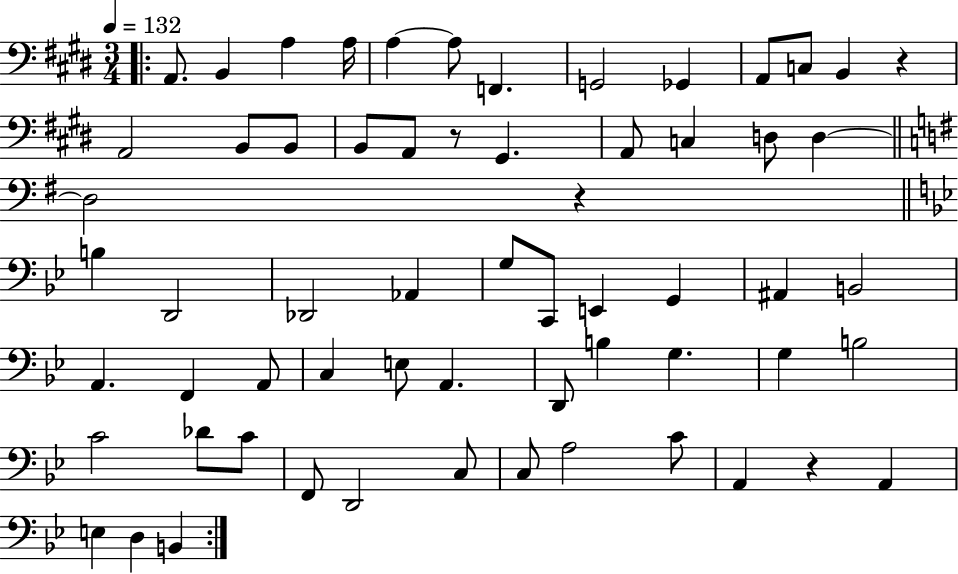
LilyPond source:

{
  \clef bass
  \numericTimeSignature
  \time 3/4
  \key e \major
  \tempo 4 = 132
  \repeat volta 2 { \bar ".|:" a,8. b,4 a4 a16 | a4~ a8 f,4. | g,2 ges,4 | a,8 c8 b,4 r4 | \break a,2 b,8 b,8 | b,8 a,8 r8 gis,4. | a,8 c4 d8 d4~ | \bar "||" \break \key g \major d2 r4 | \bar "||" \break \key bes \major b4 d,2 | des,2 aes,4 | g8 c,8 e,4 g,4 | ais,4 b,2 | \break a,4. f,4 a,8 | c4 e8 a,4. | d,8 b4 g4. | g4 b2 | \break c'2 des'8 c'8 | f,8 d,2 c8 | c8 a2 c'8 | a,4 r4 a,4 | \break e4 d4 b,4 | }
}